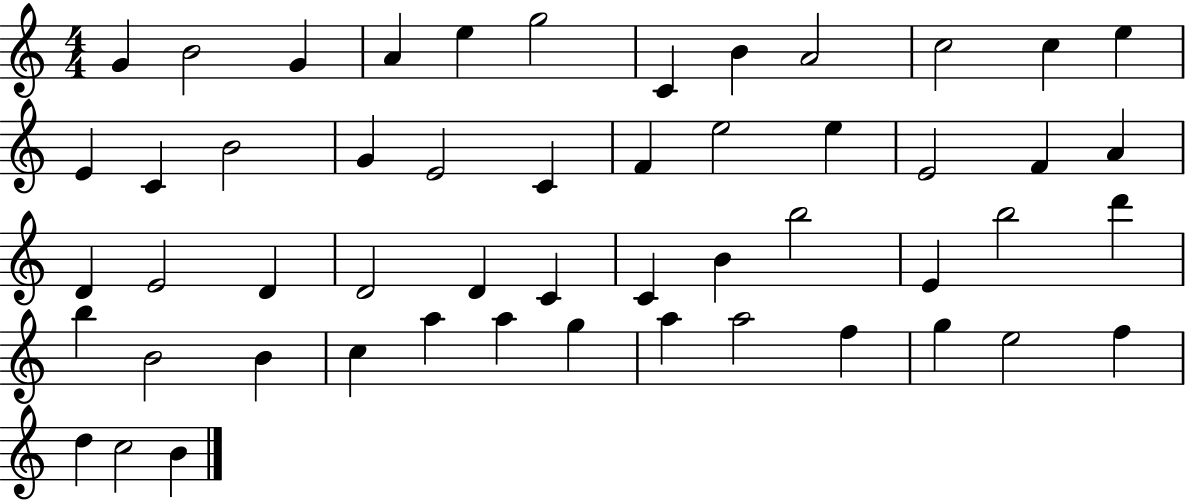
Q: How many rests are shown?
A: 0